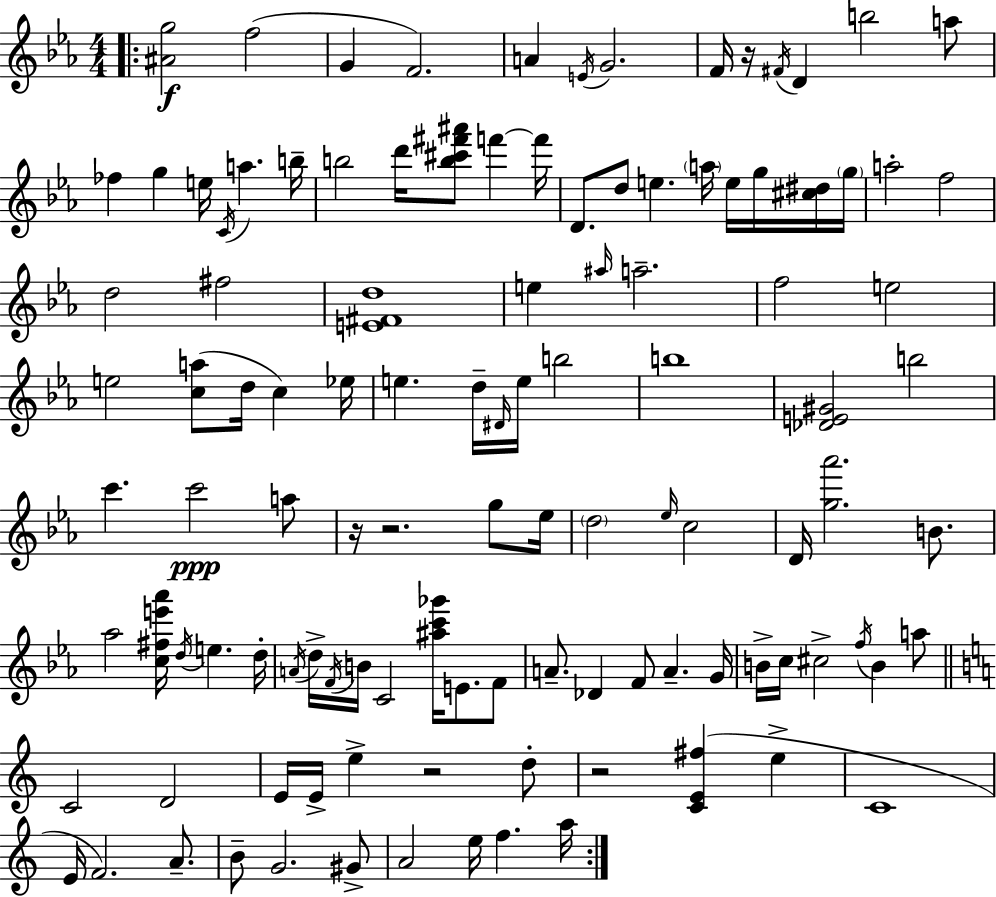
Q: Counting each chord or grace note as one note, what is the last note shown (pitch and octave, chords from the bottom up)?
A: A5